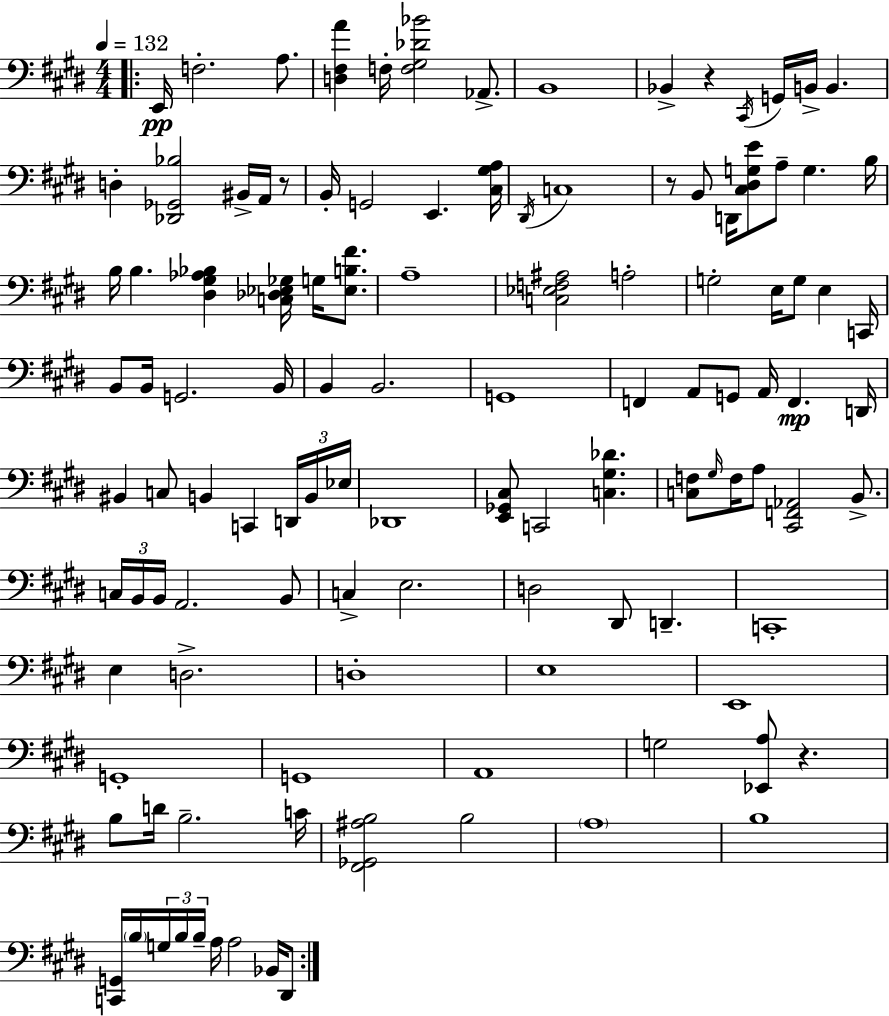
{
  \clef bass
  \numericTimeSignature
  \time 4/4
  \key e \major
  \tempo 4 = 132
  \repeat volta 2 { \bar ".|:" e,16\pp f2.-. a8. | <d fis a'>4 f16-. <f gis des' bes'>2 aes,8.-> | b,1 | bes,4-> r4 \acciaccatura { cis,16 } g,16 b,16-> b,4. | \break d4-. <des, ges, bes>2 bis,16-> a,16 r8 | b,16-. g,2 e,4. <cis gis a>16 | \acciaccatura { dis,16 } c1 | r8 b,8 d,16 <cis dis g e'>8 a8-- g4. b16 | \break b16 b4. <dis gis aes bes>4 <c des ees ges>16 g16 <ees b fis'>8. | a1-- | <c ees f ais>2 a2-. | g2-. e16 g8 e4 c,16 | \break b,8 b,16 g,2. b,16 | b,4 b,2. | g,1 | f,4 a,8 g,8 a,16 f,4.\mp d,16 | \break bis,4 c8 b,4 c,4 \tuplet 3/2 { d,16 b,16 ees16 } | des,1 | <e, ges, cis>8 c,2 <c gis des'>4. | <c f>8 \grace { gis16 } f16 a8 <cis, f, aes,>2 b,8.-> | \break \tuplet 3/2 { c16 b,16 b,16 } a,2. b,8 | c4-> e2. | d2 dis,8 d,4.-- | c,1-. | \break e4 d2.-> | d1-. | e1 | e,1 | \break g,1-. | g,1 | a,1 | g2 <ees, a>8 r4. | \break b8 d'16 b2.-- c'16 | <fis, ges, ais b>2 b2 | \parenthesize a1 | b1 | \break <c, g,>16 \parenthesize b16 \tuplet 3/2 { g16 b16 b16-- } a16 a2 bes,16 dis,8 | }
}